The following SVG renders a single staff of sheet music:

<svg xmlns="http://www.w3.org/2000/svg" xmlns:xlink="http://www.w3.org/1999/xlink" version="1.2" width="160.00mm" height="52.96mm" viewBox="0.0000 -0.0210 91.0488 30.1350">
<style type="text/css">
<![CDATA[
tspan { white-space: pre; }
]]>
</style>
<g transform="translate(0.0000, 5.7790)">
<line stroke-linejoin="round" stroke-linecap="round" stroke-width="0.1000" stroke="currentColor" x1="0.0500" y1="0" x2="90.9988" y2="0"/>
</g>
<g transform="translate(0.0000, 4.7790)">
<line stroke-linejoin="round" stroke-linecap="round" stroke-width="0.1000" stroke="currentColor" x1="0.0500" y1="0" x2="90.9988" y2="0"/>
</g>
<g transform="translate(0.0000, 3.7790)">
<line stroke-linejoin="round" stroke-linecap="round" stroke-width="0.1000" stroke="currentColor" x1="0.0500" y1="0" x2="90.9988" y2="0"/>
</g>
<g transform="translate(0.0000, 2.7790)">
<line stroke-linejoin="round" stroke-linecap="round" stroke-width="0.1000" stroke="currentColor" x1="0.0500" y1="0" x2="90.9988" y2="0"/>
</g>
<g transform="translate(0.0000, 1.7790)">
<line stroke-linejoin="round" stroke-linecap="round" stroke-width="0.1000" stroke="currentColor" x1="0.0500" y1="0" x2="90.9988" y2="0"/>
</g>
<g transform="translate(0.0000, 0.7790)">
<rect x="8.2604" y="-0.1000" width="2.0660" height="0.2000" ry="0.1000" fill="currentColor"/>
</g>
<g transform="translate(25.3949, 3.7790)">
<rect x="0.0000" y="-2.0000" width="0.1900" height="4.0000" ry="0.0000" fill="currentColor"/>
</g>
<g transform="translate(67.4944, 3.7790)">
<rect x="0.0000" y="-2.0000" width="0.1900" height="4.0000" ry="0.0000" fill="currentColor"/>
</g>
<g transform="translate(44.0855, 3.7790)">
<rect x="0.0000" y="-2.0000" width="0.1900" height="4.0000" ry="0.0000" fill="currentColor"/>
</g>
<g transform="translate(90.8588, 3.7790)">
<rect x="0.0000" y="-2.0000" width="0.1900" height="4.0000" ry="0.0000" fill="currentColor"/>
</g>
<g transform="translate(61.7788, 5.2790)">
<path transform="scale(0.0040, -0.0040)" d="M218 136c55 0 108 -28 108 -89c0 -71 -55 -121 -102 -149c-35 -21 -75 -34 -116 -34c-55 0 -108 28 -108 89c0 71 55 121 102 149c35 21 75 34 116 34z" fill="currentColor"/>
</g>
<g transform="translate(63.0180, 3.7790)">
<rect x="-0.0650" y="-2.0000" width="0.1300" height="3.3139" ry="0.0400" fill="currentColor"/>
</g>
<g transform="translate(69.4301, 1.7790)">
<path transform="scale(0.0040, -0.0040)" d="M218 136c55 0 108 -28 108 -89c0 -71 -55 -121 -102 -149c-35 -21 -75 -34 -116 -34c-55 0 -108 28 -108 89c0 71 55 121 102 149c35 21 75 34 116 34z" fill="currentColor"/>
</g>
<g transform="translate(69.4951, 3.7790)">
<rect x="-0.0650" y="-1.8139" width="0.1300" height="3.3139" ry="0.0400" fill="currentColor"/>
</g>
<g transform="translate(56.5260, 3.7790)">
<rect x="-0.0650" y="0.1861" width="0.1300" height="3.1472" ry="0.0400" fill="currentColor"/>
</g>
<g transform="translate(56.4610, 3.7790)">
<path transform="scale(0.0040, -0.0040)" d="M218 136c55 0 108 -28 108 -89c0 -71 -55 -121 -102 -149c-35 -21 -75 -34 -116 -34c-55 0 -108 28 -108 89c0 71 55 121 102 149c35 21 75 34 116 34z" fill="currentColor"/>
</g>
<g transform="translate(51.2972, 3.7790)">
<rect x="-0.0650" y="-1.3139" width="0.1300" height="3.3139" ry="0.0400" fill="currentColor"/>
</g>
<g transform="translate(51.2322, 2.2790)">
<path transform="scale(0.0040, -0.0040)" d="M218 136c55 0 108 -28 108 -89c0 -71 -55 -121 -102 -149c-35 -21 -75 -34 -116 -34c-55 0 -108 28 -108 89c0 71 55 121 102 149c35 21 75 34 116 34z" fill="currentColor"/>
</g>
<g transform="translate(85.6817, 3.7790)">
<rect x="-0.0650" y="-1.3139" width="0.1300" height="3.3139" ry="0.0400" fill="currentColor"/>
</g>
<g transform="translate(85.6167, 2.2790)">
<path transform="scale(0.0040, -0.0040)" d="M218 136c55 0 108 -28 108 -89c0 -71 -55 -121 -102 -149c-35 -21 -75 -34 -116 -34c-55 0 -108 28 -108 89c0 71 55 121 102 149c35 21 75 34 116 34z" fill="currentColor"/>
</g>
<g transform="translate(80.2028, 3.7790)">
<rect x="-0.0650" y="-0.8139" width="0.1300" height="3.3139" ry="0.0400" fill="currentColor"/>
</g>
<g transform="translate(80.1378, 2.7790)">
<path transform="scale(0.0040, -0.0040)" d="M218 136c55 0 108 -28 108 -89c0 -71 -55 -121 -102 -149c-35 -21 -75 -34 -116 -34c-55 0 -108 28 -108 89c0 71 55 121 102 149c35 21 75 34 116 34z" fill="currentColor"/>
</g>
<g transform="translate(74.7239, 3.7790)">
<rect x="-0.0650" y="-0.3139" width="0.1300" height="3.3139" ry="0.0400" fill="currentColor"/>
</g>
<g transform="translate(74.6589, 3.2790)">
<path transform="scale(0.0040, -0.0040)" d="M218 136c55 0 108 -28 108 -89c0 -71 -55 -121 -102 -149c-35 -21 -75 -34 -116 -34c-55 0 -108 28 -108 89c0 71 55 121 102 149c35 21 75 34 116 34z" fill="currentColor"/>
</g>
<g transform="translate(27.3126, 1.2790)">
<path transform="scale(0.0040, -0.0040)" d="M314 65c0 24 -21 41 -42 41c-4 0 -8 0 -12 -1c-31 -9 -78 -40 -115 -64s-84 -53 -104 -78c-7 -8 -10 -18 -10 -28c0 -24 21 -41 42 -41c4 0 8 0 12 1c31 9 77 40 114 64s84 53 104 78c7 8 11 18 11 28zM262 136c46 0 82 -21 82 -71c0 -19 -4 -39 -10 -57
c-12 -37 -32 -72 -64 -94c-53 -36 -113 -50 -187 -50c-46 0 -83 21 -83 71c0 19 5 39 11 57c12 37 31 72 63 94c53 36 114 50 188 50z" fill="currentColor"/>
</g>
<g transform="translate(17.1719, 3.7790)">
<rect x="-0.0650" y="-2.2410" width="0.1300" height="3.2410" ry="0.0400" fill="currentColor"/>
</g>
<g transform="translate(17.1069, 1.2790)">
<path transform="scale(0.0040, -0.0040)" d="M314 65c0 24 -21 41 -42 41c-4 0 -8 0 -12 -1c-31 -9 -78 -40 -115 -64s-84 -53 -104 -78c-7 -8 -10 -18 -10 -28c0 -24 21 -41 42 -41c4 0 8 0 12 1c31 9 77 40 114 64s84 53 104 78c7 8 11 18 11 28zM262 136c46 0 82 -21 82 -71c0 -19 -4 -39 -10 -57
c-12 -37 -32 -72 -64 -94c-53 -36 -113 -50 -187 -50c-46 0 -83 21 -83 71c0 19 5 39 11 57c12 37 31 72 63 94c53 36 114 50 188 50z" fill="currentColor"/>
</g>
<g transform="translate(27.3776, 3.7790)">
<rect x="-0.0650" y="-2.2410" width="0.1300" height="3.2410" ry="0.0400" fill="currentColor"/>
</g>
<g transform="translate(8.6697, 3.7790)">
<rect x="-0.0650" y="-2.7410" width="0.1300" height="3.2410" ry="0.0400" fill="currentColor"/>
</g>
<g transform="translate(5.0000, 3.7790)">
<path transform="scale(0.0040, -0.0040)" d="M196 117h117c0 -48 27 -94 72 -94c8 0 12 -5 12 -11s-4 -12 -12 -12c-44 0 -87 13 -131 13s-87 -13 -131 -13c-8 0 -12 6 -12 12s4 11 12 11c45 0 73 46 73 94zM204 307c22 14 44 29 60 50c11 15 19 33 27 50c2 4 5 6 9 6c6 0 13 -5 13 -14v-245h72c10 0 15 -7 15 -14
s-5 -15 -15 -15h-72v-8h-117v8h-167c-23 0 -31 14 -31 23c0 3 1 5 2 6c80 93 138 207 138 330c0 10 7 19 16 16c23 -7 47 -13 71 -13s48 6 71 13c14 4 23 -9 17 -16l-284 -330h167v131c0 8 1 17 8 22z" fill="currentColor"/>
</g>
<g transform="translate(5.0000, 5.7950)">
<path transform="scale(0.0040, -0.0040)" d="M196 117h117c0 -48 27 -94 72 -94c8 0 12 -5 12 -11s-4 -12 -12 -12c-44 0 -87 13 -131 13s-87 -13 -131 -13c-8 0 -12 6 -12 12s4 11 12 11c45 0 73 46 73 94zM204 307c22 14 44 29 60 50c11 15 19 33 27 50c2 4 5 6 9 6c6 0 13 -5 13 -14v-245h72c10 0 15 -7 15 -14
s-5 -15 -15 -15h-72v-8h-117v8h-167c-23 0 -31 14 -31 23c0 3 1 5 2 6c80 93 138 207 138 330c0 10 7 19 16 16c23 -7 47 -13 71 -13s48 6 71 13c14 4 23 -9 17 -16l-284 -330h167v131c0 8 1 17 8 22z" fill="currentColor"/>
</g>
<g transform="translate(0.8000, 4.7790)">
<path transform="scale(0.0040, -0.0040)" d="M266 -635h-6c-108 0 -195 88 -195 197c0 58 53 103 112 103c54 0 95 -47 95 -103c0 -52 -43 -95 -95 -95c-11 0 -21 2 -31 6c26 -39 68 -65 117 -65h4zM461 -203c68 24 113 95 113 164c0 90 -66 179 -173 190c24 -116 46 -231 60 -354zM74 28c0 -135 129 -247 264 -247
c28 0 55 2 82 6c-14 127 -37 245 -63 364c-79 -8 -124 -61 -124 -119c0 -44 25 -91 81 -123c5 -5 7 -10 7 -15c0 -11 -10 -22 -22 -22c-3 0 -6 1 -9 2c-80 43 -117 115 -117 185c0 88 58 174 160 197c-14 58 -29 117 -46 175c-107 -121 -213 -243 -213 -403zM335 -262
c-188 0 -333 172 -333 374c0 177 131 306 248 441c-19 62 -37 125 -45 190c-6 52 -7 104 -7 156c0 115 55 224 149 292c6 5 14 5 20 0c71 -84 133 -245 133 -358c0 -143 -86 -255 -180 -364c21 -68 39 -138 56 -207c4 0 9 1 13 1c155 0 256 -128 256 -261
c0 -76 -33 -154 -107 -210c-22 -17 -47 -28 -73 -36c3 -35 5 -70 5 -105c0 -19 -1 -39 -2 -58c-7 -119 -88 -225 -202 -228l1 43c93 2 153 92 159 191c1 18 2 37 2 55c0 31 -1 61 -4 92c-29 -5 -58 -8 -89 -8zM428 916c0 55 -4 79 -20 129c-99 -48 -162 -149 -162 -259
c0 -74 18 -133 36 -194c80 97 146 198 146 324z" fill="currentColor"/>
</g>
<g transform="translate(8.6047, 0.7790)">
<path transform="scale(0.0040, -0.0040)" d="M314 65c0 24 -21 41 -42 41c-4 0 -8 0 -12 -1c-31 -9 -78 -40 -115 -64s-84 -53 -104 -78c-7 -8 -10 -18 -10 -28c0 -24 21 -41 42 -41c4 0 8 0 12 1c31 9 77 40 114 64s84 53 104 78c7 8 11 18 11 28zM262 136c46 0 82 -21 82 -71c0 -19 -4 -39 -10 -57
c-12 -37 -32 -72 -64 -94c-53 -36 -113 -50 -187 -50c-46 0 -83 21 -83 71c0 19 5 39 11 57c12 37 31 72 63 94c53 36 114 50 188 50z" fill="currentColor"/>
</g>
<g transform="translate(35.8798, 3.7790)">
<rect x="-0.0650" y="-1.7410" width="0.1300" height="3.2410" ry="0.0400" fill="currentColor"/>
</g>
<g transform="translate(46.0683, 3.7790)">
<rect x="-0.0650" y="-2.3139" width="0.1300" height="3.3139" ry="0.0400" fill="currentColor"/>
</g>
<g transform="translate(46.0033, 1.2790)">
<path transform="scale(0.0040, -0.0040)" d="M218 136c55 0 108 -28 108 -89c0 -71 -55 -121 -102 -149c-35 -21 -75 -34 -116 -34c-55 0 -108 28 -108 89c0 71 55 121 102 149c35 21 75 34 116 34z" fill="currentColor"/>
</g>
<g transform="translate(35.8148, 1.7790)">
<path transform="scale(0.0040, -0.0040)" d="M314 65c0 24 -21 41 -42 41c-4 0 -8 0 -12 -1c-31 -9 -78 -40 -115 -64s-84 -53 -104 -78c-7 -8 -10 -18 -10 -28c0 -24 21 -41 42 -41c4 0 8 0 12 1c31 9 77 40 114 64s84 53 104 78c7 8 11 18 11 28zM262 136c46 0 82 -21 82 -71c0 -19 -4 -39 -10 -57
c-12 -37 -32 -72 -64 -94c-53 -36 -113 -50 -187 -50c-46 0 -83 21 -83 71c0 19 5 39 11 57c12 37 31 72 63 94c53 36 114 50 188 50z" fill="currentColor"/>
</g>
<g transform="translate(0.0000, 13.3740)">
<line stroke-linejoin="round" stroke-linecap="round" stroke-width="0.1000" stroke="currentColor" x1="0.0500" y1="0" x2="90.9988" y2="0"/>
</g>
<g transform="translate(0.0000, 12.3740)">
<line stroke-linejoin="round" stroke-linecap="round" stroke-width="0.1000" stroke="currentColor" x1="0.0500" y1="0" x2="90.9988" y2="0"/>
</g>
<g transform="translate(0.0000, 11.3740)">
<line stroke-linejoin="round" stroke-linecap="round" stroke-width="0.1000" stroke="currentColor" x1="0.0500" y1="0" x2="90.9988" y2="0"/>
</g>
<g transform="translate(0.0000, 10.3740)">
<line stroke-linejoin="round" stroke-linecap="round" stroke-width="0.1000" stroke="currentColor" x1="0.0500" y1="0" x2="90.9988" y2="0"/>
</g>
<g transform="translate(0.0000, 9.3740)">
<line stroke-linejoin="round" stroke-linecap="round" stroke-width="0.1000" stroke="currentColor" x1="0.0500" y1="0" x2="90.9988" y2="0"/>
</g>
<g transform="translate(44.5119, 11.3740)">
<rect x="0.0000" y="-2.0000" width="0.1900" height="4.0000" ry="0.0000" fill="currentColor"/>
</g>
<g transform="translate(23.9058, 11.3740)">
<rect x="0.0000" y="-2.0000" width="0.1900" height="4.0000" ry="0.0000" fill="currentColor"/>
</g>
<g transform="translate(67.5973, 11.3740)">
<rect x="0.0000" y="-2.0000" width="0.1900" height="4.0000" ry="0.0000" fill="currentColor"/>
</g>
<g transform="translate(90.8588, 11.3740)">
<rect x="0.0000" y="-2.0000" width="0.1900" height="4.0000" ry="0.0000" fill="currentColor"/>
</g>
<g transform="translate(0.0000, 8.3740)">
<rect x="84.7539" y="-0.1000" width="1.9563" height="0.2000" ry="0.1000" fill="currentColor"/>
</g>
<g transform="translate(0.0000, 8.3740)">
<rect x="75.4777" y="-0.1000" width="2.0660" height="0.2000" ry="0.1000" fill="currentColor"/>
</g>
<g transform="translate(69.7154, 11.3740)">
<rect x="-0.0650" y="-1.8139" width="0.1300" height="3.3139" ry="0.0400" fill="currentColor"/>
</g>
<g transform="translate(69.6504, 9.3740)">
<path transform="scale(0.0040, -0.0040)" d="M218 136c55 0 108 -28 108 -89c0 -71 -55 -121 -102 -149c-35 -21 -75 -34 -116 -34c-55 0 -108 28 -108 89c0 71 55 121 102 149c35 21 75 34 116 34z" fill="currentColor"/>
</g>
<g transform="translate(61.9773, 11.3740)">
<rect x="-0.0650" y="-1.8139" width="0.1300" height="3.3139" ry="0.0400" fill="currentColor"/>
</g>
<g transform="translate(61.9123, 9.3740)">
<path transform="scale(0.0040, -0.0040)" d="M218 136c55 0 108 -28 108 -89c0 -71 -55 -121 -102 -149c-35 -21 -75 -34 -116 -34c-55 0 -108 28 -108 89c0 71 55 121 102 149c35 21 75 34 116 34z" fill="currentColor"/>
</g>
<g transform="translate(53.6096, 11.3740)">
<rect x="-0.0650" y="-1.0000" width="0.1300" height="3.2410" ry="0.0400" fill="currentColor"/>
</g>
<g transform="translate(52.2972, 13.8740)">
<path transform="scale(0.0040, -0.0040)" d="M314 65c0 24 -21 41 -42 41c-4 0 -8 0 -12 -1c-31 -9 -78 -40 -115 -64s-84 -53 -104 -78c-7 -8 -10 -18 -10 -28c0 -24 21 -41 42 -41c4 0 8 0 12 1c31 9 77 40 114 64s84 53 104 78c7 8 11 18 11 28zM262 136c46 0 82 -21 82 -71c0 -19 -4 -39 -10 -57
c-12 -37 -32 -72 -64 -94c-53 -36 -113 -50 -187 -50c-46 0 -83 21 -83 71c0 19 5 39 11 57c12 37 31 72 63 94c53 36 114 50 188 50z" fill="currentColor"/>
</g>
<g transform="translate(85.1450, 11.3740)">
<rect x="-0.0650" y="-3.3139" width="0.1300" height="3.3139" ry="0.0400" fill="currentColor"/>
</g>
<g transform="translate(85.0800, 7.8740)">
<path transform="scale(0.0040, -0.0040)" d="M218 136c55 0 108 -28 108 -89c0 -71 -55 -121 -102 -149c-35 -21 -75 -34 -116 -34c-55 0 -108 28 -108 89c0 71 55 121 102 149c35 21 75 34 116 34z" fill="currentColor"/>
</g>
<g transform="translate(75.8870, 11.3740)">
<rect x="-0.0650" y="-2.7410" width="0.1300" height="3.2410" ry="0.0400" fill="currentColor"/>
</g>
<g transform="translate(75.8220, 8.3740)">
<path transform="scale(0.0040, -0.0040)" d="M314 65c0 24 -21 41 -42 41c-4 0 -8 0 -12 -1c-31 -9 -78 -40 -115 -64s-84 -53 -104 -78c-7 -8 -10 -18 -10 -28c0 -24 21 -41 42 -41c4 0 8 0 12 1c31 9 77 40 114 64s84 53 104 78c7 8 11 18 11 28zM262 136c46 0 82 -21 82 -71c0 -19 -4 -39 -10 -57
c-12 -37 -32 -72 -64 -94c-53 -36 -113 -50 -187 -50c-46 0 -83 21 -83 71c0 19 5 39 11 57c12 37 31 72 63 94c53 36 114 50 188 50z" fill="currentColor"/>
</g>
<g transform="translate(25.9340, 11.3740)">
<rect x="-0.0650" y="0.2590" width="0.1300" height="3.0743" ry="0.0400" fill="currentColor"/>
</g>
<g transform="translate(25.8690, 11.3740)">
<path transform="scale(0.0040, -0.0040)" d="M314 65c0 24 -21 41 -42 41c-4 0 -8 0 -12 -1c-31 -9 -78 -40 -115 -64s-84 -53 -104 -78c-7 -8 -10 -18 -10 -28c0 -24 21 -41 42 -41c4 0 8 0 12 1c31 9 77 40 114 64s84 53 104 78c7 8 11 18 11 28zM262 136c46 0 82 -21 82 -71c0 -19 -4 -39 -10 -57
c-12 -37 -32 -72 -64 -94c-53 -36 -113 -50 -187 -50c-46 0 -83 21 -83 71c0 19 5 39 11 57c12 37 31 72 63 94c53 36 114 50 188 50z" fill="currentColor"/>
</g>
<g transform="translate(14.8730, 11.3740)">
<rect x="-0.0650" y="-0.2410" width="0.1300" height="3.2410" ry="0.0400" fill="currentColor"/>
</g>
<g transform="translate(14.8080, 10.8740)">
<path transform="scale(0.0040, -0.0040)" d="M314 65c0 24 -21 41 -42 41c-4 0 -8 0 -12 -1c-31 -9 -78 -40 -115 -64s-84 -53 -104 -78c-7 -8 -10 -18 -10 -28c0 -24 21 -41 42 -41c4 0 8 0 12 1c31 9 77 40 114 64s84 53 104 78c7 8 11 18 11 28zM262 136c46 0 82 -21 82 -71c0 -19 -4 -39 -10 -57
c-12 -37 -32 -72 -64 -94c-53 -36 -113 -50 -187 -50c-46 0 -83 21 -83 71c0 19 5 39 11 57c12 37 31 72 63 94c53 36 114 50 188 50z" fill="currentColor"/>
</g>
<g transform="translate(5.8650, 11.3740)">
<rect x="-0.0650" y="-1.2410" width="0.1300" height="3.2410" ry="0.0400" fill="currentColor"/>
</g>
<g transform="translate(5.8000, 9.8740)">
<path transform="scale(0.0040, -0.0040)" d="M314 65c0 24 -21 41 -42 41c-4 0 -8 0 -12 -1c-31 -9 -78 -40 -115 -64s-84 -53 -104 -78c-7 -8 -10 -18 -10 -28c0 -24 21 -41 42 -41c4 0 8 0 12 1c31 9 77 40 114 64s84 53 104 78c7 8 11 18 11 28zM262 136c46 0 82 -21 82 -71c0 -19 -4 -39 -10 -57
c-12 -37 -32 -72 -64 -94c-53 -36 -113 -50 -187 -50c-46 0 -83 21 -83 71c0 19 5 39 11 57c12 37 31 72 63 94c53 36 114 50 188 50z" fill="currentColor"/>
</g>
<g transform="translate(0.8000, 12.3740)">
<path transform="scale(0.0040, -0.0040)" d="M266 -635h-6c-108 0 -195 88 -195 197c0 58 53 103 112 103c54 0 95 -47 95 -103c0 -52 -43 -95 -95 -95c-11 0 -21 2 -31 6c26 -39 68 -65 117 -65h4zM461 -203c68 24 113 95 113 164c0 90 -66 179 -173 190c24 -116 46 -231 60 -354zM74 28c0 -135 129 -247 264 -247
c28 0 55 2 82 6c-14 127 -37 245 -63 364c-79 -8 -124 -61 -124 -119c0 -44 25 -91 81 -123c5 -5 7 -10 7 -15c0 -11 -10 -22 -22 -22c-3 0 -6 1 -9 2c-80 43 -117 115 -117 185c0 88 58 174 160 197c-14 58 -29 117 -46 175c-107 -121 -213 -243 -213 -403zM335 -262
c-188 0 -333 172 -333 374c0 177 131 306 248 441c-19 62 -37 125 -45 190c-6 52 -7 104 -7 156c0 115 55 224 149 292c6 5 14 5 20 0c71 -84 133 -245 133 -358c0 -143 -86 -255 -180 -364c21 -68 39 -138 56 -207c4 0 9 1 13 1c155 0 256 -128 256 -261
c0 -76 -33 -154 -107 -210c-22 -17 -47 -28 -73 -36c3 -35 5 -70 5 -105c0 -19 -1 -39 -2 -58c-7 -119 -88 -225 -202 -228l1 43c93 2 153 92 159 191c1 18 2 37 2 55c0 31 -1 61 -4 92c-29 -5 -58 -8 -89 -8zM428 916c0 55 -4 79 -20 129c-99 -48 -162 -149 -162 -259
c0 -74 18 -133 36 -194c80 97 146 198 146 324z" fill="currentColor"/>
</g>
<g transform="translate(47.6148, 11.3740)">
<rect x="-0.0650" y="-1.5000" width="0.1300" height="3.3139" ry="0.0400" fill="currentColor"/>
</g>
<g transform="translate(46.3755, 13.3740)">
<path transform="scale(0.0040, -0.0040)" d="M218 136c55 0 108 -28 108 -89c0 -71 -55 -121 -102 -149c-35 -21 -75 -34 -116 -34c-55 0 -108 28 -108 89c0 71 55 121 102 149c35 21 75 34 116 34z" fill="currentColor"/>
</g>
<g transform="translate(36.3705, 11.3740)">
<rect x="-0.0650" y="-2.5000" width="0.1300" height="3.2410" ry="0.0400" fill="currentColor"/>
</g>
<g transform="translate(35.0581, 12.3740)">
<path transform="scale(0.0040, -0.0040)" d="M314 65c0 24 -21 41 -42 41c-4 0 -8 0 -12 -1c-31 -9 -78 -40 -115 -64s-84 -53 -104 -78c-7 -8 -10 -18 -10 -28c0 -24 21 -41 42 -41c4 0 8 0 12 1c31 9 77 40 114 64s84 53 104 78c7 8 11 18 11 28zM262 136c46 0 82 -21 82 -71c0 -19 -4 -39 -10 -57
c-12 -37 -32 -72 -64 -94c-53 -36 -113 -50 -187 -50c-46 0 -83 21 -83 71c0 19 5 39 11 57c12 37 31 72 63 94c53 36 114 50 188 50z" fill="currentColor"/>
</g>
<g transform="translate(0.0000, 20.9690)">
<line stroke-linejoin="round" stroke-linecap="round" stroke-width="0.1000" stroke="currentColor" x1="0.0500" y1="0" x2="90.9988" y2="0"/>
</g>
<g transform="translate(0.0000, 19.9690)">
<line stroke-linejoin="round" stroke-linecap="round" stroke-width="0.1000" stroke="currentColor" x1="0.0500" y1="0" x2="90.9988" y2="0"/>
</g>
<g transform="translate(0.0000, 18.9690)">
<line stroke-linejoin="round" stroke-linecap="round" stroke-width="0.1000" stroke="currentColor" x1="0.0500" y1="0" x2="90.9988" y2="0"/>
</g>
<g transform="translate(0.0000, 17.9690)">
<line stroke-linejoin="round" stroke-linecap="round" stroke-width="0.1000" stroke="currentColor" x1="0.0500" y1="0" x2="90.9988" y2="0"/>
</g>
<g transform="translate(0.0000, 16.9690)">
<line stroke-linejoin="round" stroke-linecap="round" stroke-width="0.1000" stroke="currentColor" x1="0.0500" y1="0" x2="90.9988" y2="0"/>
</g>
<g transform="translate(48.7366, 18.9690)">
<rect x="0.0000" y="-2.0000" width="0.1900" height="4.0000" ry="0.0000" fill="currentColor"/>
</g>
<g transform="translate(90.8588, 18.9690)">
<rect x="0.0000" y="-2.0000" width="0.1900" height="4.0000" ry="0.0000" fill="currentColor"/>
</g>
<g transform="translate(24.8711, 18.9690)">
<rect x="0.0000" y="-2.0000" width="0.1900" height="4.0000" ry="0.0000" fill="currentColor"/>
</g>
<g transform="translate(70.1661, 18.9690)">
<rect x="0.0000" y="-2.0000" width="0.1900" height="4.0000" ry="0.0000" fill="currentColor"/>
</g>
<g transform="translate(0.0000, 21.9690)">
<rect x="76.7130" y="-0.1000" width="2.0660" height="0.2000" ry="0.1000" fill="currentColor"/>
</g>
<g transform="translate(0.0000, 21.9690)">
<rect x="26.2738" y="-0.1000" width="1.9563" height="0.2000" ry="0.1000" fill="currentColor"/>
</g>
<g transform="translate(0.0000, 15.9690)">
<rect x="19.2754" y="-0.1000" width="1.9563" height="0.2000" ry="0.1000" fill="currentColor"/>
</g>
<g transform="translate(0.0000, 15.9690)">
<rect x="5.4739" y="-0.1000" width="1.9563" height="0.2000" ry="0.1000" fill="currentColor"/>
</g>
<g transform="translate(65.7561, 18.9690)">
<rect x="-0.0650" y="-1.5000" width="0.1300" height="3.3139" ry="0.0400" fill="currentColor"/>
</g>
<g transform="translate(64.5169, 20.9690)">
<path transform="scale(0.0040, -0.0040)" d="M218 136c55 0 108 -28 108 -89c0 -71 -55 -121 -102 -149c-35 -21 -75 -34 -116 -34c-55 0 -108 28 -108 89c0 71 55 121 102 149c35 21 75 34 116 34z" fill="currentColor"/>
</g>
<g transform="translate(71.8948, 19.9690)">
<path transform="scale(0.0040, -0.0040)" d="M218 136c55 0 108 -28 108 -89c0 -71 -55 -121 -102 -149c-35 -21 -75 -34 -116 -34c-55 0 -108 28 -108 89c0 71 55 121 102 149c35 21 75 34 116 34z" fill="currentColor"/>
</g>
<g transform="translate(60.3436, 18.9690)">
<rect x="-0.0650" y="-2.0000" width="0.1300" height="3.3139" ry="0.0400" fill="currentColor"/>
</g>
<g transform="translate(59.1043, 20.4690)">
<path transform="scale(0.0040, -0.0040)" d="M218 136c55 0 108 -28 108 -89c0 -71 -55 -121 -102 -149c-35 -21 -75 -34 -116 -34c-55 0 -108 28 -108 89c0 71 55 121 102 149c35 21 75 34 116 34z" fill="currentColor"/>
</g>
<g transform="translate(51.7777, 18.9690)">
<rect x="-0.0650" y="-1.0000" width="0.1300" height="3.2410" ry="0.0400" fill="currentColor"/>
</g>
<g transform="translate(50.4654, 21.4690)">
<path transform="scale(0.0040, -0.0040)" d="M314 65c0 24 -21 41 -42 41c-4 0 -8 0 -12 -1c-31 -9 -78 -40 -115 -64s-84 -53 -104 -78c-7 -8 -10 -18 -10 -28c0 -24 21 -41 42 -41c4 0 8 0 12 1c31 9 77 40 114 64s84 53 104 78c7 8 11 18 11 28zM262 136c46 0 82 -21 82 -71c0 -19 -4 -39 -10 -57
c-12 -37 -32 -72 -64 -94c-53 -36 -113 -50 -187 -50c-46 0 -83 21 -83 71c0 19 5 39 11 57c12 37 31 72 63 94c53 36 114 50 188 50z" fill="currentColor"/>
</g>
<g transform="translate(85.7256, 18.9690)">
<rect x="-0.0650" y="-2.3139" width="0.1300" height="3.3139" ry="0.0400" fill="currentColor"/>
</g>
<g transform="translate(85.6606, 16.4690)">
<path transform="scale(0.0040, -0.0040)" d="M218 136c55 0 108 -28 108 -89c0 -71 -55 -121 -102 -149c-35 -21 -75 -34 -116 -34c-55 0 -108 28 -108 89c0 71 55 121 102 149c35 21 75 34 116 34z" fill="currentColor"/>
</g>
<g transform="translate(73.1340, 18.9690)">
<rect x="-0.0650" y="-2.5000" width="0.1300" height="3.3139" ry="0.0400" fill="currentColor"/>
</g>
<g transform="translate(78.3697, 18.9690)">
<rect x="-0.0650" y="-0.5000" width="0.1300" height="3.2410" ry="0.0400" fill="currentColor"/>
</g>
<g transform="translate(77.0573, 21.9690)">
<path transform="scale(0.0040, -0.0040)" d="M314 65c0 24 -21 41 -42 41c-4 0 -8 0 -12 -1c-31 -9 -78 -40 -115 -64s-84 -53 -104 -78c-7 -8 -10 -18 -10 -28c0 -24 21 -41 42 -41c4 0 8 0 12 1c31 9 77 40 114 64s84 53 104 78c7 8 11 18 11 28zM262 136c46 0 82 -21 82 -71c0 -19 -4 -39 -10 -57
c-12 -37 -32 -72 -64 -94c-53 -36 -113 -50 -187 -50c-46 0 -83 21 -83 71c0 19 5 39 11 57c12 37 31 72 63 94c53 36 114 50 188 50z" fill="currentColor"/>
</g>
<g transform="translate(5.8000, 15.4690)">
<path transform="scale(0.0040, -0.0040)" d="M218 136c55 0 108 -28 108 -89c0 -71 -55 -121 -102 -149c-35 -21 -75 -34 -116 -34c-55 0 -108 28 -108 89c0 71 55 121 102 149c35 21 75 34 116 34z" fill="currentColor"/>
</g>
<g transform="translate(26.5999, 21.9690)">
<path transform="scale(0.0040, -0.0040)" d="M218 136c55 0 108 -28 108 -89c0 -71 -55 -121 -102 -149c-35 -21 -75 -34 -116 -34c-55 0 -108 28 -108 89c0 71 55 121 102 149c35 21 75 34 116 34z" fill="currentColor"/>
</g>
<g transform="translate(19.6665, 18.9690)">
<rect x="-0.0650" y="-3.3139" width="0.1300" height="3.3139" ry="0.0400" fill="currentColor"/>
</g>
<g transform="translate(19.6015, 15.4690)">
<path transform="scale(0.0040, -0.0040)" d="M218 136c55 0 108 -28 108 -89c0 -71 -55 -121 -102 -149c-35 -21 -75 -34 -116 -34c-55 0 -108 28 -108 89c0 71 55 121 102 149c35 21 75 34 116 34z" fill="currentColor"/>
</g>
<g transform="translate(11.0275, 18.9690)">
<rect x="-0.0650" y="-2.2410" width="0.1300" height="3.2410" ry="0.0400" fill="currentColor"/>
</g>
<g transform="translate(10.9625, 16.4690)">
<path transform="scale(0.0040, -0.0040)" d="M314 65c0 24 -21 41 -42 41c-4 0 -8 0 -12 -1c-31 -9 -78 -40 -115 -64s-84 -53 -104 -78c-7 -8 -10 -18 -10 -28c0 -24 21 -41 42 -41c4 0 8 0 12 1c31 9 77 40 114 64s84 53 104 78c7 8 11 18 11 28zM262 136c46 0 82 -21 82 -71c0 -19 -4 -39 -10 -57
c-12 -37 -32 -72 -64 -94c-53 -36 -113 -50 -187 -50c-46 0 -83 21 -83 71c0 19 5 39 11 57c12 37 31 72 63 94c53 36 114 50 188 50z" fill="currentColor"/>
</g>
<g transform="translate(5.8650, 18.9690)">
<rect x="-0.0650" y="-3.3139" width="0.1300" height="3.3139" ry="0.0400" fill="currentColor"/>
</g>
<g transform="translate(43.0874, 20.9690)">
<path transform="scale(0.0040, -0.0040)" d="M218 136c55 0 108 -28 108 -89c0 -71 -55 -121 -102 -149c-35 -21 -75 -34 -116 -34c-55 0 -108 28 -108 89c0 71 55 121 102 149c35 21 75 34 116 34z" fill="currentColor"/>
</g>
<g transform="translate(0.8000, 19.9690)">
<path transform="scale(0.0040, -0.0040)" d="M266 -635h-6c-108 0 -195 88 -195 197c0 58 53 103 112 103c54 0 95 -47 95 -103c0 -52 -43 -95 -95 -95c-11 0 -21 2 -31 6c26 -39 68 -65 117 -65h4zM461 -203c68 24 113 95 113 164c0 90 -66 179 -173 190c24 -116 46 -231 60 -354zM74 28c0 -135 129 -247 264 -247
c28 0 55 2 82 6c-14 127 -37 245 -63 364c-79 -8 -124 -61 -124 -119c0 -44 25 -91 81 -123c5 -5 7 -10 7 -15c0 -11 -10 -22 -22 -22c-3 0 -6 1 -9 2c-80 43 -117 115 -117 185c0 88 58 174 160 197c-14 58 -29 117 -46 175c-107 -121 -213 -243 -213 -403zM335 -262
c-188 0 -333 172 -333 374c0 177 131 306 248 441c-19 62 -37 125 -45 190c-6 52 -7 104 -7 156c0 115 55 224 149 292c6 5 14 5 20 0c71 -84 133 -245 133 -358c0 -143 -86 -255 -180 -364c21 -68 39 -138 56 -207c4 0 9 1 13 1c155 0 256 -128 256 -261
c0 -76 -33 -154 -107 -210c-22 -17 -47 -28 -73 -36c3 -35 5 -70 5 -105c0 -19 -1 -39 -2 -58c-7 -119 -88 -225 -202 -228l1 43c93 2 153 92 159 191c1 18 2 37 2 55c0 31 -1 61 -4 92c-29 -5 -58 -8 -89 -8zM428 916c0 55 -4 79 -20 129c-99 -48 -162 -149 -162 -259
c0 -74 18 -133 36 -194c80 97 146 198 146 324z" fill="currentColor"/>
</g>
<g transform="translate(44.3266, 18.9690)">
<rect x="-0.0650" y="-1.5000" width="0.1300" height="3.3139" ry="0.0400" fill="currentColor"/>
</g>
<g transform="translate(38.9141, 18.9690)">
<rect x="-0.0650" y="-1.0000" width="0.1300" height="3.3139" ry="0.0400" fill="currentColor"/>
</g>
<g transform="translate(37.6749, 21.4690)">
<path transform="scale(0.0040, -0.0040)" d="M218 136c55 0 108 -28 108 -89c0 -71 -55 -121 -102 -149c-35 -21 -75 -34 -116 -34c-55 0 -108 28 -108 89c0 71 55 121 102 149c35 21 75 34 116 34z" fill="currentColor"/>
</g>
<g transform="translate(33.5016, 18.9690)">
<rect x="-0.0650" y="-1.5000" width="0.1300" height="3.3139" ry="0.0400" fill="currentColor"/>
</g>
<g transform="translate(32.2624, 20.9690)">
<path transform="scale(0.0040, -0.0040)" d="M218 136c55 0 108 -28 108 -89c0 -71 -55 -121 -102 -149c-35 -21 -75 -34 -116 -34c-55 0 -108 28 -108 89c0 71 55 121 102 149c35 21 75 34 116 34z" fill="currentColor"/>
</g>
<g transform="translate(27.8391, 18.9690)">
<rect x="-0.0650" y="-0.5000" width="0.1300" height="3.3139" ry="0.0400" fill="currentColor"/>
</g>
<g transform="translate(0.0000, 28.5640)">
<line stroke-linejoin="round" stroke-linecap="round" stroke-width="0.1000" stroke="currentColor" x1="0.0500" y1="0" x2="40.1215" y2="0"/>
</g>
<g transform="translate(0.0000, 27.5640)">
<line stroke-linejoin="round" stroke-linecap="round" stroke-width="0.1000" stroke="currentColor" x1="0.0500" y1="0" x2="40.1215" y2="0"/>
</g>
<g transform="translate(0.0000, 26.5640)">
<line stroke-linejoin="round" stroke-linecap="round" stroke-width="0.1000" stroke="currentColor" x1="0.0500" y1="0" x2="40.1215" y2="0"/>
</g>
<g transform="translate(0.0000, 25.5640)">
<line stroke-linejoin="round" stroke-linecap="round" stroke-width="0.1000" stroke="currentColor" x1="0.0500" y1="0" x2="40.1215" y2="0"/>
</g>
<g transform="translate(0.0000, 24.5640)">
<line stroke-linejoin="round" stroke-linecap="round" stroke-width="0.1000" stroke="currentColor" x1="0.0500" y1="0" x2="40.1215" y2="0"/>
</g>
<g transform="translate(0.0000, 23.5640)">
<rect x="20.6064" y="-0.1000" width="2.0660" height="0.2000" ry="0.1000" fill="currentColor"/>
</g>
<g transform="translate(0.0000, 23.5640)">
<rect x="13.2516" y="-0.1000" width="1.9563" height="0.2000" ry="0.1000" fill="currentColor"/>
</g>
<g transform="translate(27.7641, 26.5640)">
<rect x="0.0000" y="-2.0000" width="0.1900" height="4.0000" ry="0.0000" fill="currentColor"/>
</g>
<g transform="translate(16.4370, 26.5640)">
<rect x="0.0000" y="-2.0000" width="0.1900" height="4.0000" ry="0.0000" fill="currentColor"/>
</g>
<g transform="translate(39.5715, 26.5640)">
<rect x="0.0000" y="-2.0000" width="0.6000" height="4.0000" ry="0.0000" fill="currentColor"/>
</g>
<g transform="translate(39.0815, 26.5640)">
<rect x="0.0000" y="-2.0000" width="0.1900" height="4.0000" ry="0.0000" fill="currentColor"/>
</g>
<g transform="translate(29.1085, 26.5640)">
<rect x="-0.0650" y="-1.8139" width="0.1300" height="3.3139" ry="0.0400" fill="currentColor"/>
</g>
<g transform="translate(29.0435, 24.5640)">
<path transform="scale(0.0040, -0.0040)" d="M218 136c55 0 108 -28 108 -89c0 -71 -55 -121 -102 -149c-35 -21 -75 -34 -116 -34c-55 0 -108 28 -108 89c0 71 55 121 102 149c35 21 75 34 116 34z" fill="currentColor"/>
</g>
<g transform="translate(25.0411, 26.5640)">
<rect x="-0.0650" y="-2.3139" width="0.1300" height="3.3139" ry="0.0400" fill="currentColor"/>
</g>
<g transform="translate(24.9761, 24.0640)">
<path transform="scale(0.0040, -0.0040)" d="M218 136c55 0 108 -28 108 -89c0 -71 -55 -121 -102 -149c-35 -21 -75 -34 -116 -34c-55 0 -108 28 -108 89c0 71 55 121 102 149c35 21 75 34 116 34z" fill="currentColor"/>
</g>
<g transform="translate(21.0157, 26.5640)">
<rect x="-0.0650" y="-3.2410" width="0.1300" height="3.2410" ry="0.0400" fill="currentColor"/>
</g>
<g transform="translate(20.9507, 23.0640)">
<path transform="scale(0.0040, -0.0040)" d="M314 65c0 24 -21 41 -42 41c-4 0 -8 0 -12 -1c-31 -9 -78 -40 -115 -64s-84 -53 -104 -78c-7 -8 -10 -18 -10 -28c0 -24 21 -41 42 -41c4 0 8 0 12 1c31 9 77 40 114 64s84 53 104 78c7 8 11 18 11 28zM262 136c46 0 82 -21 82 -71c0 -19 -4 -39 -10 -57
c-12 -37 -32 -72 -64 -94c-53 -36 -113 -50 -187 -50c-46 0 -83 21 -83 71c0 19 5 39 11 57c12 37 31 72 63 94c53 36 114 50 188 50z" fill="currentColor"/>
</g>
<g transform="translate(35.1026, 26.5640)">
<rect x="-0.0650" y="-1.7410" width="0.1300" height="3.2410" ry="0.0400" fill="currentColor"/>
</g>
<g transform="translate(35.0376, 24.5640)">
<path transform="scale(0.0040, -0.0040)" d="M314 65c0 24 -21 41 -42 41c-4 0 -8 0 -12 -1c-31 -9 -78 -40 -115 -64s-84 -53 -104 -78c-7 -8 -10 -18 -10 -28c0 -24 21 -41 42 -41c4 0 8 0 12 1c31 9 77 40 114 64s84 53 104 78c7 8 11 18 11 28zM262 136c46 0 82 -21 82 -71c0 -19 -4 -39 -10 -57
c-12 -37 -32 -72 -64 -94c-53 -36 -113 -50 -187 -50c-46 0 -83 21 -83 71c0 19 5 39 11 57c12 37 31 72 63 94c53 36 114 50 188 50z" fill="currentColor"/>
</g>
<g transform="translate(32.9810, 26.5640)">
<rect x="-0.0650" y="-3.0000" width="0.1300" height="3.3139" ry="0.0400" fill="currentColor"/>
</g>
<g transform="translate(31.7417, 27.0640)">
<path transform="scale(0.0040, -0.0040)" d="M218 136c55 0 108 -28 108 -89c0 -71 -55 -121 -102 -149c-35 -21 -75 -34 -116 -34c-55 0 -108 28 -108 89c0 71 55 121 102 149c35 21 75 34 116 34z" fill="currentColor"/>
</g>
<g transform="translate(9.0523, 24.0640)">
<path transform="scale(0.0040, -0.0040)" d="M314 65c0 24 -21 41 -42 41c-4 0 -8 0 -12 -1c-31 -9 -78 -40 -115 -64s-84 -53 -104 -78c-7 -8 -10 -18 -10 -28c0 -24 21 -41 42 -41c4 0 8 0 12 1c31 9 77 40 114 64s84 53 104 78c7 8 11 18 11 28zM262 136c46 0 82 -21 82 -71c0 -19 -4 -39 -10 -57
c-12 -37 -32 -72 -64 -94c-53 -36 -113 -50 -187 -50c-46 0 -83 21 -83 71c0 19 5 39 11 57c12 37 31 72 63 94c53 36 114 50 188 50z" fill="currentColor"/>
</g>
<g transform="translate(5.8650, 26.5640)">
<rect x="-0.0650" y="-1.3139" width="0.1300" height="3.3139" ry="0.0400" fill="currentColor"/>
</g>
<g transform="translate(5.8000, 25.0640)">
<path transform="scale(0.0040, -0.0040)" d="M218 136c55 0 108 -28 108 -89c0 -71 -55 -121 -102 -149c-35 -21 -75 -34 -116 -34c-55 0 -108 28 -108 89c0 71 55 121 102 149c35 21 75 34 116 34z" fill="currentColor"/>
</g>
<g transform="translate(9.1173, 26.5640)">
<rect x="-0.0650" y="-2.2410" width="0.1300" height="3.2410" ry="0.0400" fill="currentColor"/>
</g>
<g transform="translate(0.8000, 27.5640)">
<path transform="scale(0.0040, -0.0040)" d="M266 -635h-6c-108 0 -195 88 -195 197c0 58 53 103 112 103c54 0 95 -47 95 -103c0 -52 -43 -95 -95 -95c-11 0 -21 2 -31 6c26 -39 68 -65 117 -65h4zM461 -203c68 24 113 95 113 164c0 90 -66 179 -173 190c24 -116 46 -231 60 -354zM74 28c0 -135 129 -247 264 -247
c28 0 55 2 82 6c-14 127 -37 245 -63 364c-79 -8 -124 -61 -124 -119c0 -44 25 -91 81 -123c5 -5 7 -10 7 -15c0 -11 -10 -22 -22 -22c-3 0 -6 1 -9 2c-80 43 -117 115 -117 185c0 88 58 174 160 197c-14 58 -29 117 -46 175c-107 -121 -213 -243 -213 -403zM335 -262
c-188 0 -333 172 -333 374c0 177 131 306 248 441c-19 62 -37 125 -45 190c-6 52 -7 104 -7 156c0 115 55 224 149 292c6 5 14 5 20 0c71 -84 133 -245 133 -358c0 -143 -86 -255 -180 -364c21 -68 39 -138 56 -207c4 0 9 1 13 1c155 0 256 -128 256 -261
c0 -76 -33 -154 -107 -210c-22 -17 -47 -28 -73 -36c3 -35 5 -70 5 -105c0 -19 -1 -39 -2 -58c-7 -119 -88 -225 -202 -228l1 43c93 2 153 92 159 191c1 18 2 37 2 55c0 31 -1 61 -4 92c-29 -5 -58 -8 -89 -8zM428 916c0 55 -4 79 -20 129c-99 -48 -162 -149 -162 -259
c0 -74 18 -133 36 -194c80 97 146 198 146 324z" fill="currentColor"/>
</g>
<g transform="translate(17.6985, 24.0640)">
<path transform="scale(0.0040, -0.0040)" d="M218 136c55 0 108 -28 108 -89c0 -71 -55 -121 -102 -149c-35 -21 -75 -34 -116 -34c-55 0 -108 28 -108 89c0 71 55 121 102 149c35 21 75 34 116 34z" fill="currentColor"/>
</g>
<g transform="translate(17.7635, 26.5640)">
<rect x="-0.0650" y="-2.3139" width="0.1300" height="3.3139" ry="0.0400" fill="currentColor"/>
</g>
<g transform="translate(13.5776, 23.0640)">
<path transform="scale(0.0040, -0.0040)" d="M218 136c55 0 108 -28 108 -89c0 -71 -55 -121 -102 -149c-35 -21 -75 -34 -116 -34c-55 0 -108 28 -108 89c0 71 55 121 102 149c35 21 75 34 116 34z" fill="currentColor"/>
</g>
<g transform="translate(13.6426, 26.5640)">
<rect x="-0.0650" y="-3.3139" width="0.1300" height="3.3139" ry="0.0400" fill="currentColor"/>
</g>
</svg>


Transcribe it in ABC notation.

X:1
T:
M:4/4
L:1/8
K:C
a4 g4 | g4 f4 | g2 e2 B2 F2 | f2 c2 d2 e2 |
e4 c4 | B4 G4 | E2 D4 f2 | f2 a4 b2 |
b2 g4 b2 | C2 E2 D2 E2 | D4 F2 E2 | G2 C4 g2 |
e2 g4 b2 | g2 b4 g2 | f2 A2 f4 |]